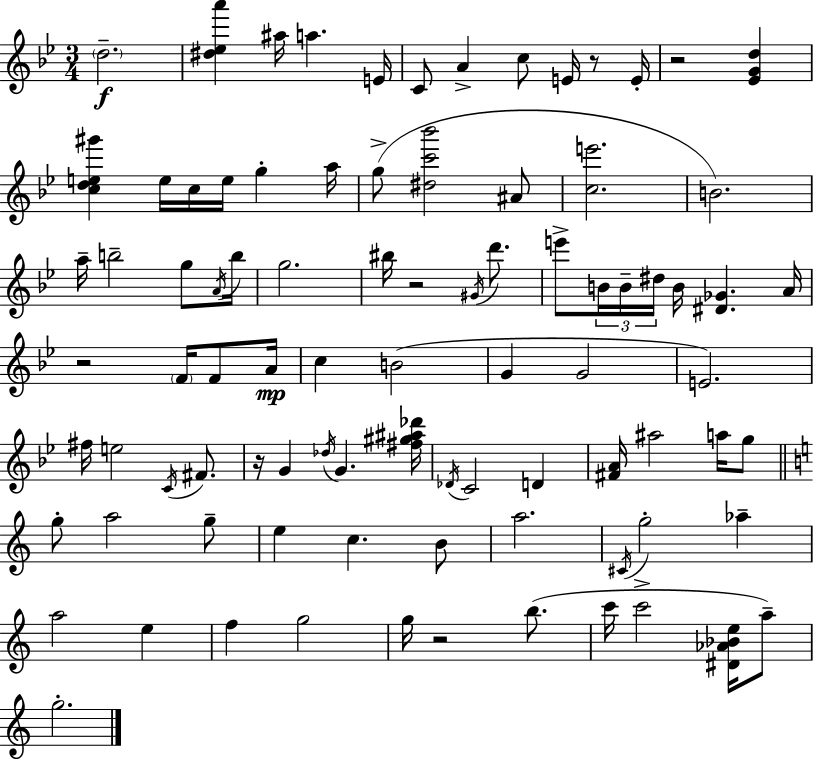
X:1
T:
M:3/4
L:1/8
K:Bb
!f!!tenuto!d6 | [^dea']2 ^a/2 =a3 =E/2 | C !accent!A2 c =E/2 z .=E/2 | z4 [EGd]2 |
[cd=e^g']2 =e/2 c/2 =e/2 .=g2 a/2 | (!accent!g [^dc'b']4 ^A | [c=e']6 | =B6) |
!tenuto!a/2 !tenuto!=b4 g {/A/2} =b/2 | g6 | ^b/2 z4 {/^G/2} d'3/2 | !accent!=e' (3=B/2 !tenuto!=B/2 ^d/2 =B/2 [^D_G]3 A/2 |
z4 F/2 F !mp!A/2 | c2 (=B4 | G2 G4 | =E6) |
^f/2 =e4 {/C/2} ^F3/2 | z/2 G2 {/_d/2} G3 [^f^g^a_d']/2 | {/_D/2} C4 =D2 | [^FA]/2 ^a4 =a/2 g ||
K:C
.g a4 !tenuto!g | e2 c3 B | a6 | {/^C/2} .g4 !tenuto!_a2 |
a4 e2 | f2 g4 | g/2 z4 (b3/2 | c'/2 !accent!c'4 [^D_A_Be]/2 !tenuto!=a) |
.g6 |]